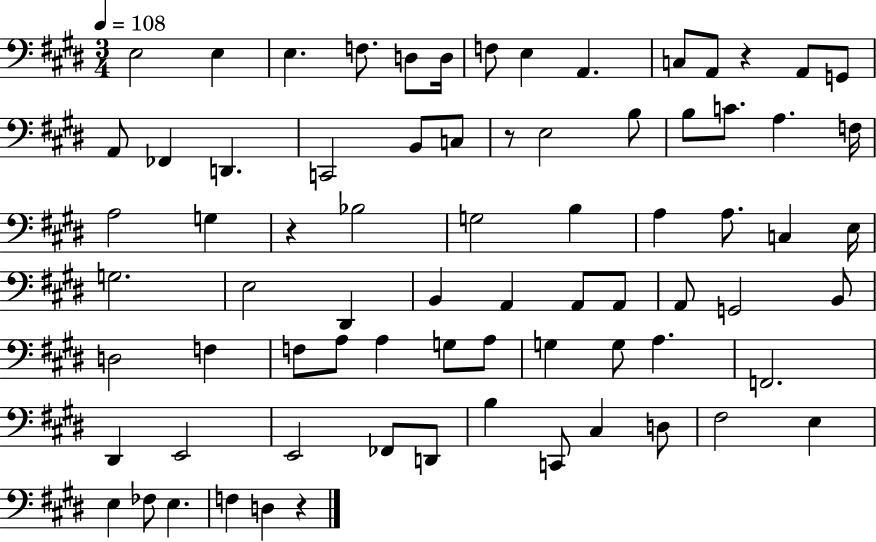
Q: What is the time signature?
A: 3/4